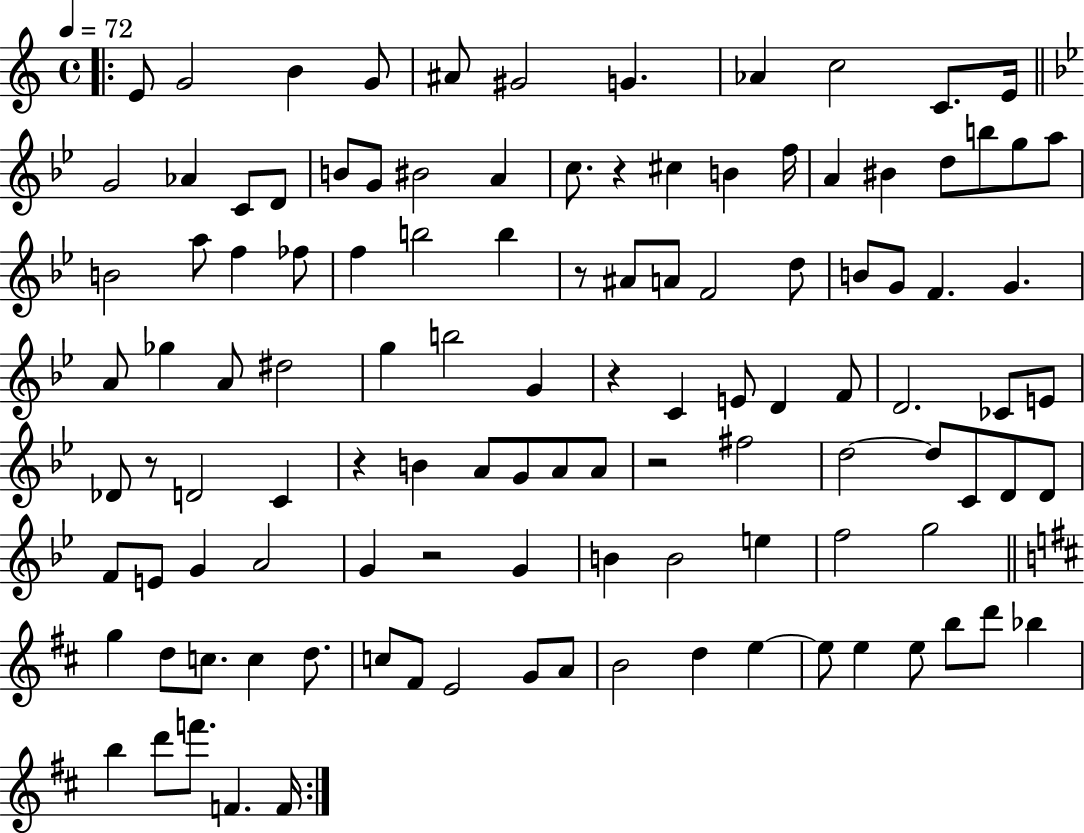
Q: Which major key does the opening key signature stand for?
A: C major